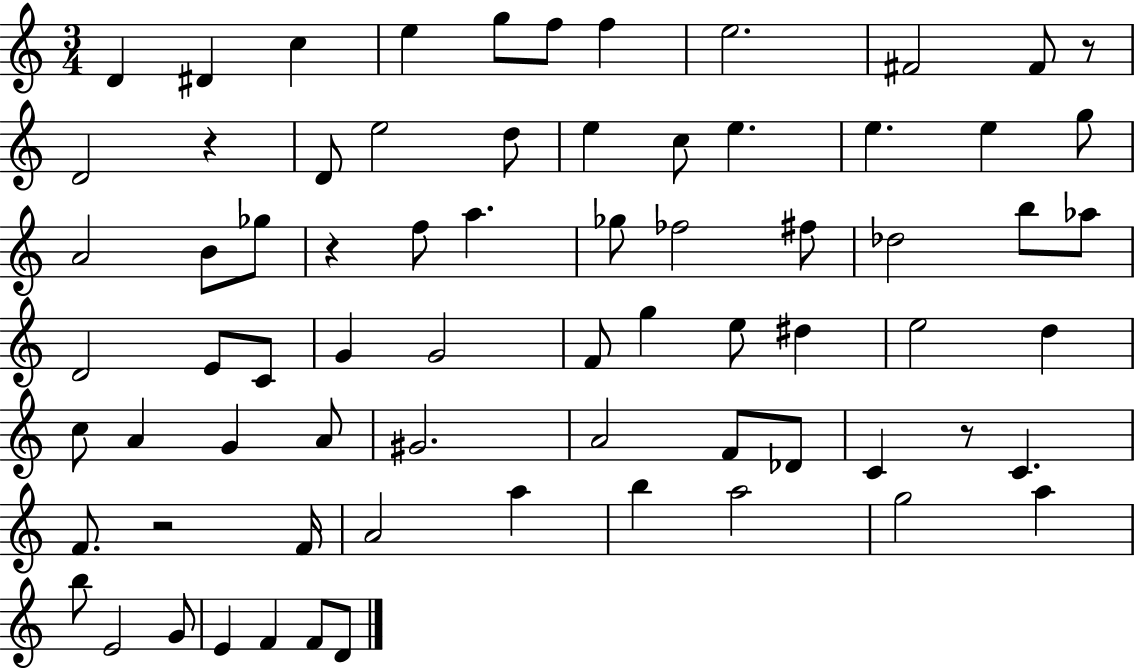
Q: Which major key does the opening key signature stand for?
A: C major